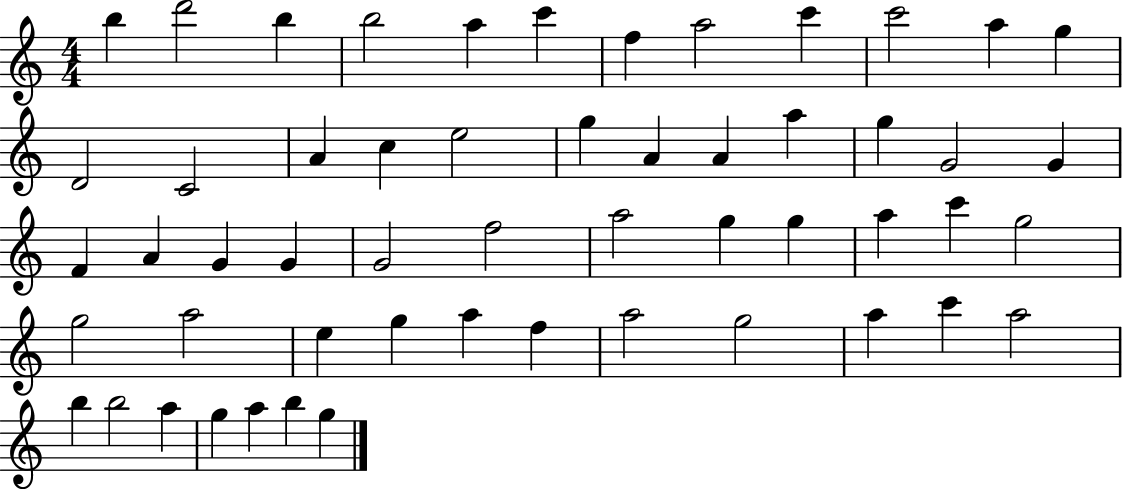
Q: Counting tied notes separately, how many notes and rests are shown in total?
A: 54